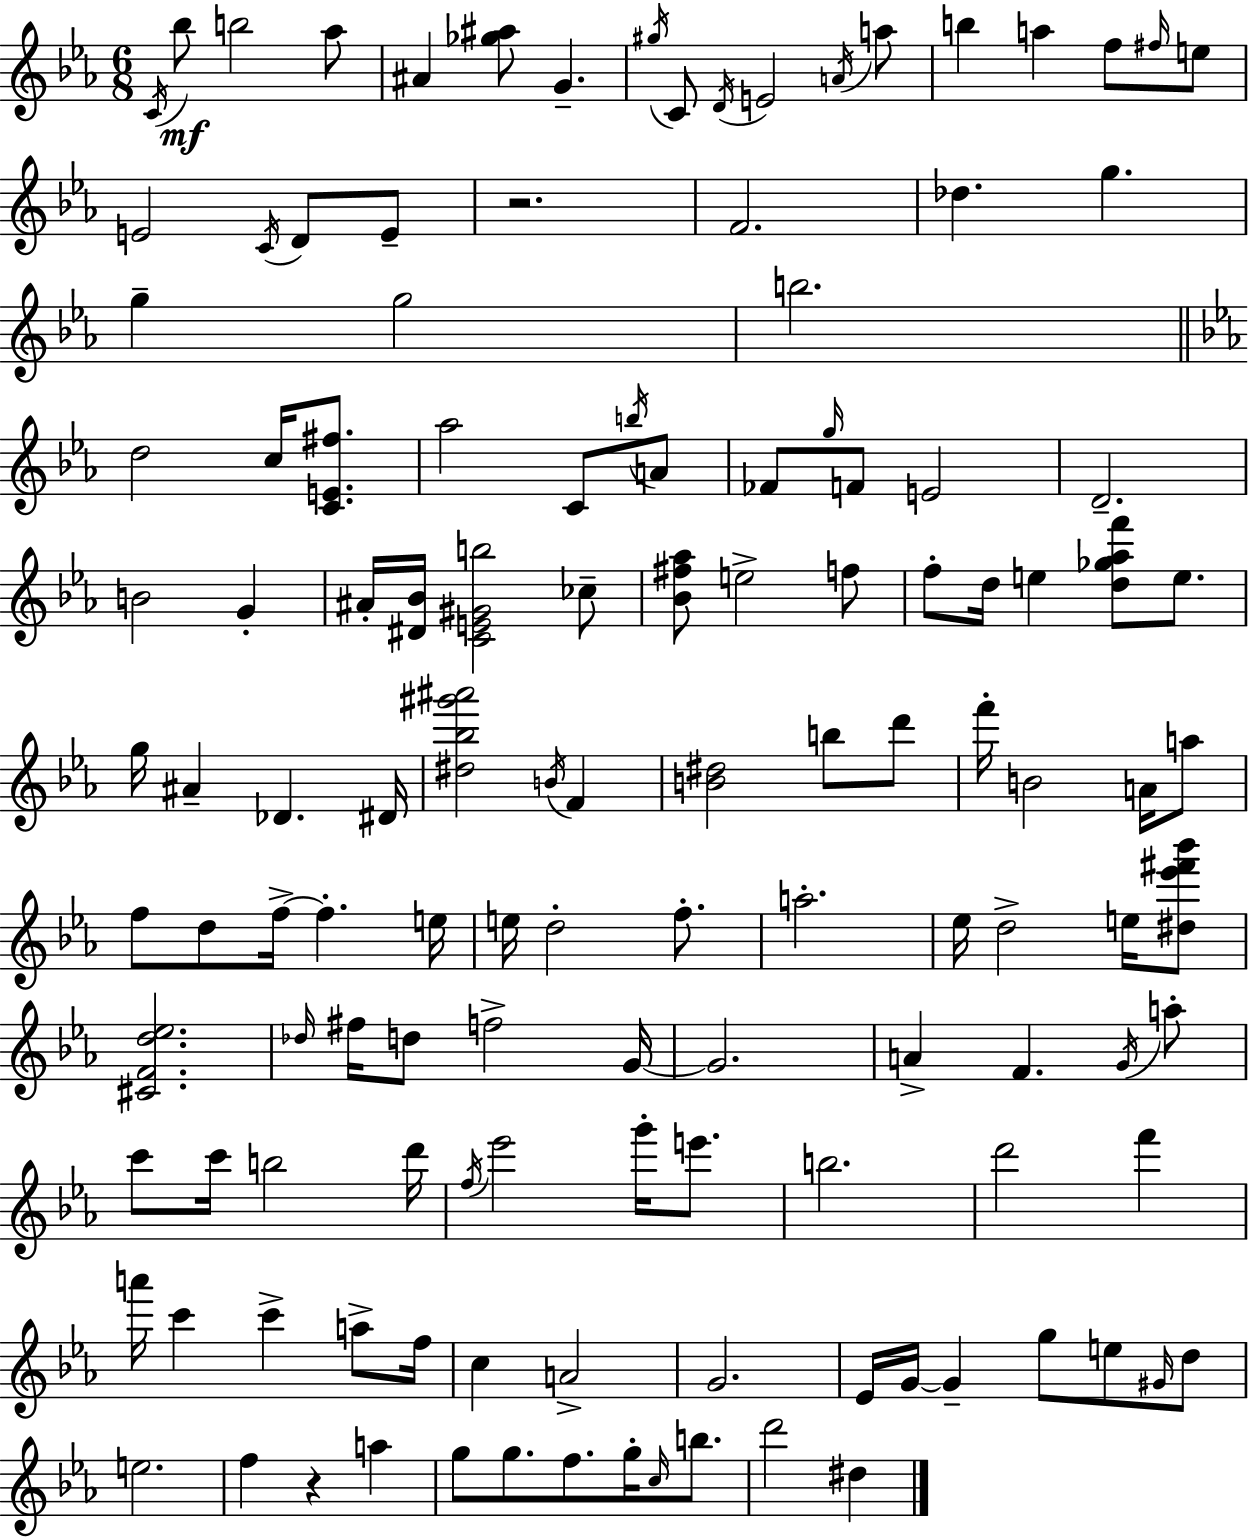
{C4/s} Bb5/e B5/h Ab5/e A#4/q [Gb5,A#5]/e G4/q. {G#5/s} C4/e {D4/s} E4/h {A4/s} A5/e B5/q A5/q F5/e {F#5/s} E5/e E4/h {C4/s} D4/e E4/e R/h. F4/h. Db5/q. G5/q. G5/q G5/h B5/h. D5/h C5/s [C4,E4,F#5]/e. Ab5/h C4/e {B5/s} A4/e Fb4/e {G5/s} F4/e E4/h D4/h. B4/h G4/q A#4/s [D#4,Bb4]/s [C4,E4,G#4,B5]/h Cb5/e [Bb4,F#5,Ab5]/e E5/h F5/e F5/e D5/s E5/q [D5,Gb5,Ab5,F6]/e E5/e. G5/s A#4/q Db4/q. D#4/s [D#5,Bb5,G#6,A#6]/h {B4/s} F4/q [B4,D#5]/h B5/e D6/e F6/s B4/h A4/s A5/e F5/e D5/e F5/s F5/q. E5/s E5/s D5/h F5/e. A5/h. Eb5/s D5/h E5/s [D#5,Eb6,F#6,Bb6]/e [C#4,F4,D5,Eb5]/h. {Db5/s} F#5/s D5/e F5/h G4/s G4/h. A4/q F4/q. {G4/s} A5/e C6/e C6/s B5/h D6/s {F5/s} Eb6/h G6/s E6/e. B5/h. D6/h F6/q A6/s C6/q C6/q A5/e F5/s C5/q A4/h G4/h. Eb4/s G4/s G4/q G5/e E5/e {G#4/s} D5/e E5/h. F5/q R/q A5/q G5/e G5/e. F5/e. G5/s {C5/s} B5/e. D6/h D#5/q